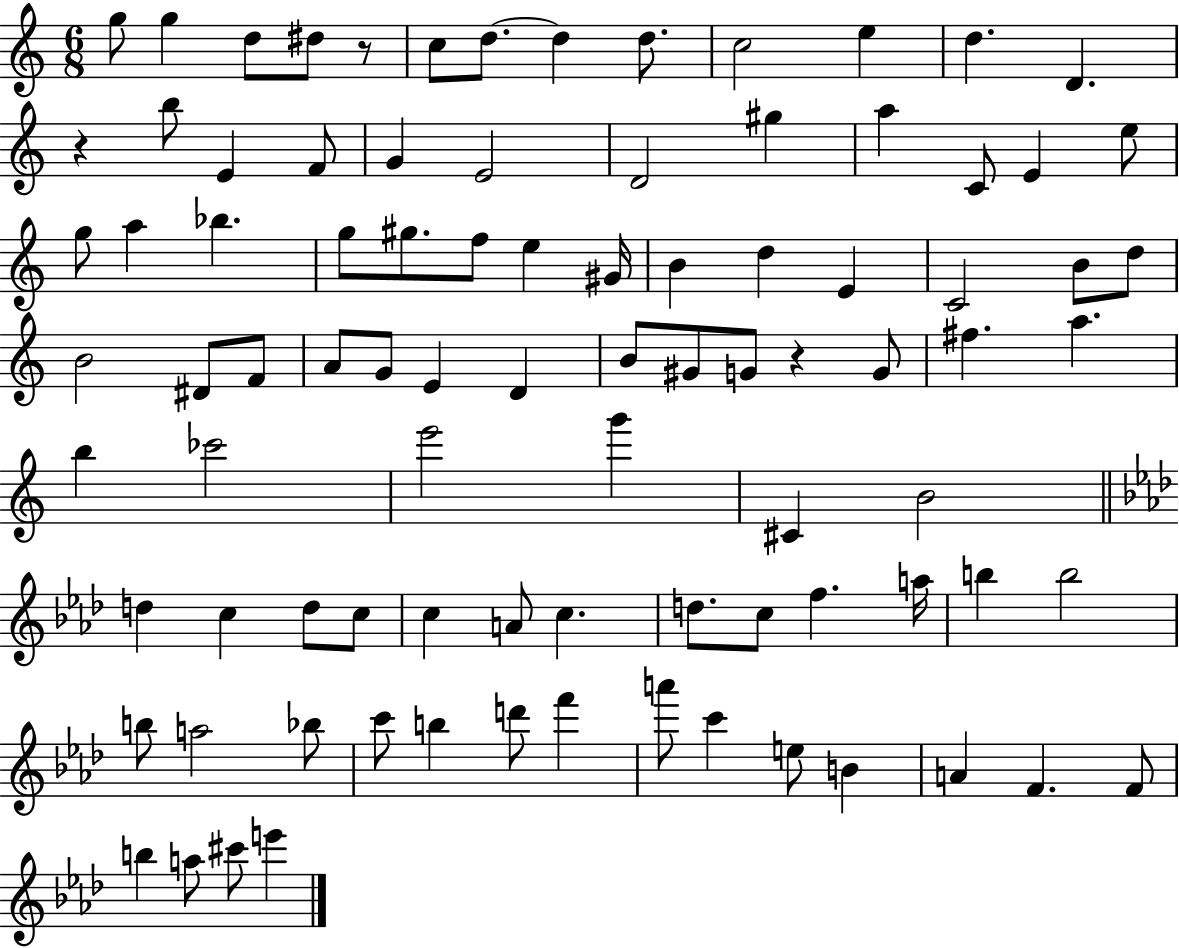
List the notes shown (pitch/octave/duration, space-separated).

G5/e G5/q D5/e D#5/e R/e C5/e D5/e. D5/q D5/e. C5/h E5/q D5/q. D4/q. R/q B5/e E4/q F4/e G4/q E4/h D4/h G#5/q A5/q C4/e E4/q E5/e G5/e A5/q Bb5/q. G5/e G#5/e. F5/e E5/q G#4/s B4/q D5/q E4/q C4/h B4/e D5/e B4/h D#4/e F4/e A4/e G4/e E4/q D4/q B4/e G#4/e G4/e R/q G4/e F#5/q. A5/q. B5/q Cb6/h E6/h G6/q C#4/q B4/h D5/q C5/q D5/e C5/e C5/q A4/e C5/q. D5/e. C5/e F5/q. A5/s B5/q B5/h B5/e A5/h Bb5/e C6/e B5/q D6/e F6/q A6/e C6/q E5/e B4/q A4/q F4/q. F4/e B5/q A5/e C#6/e E6/q